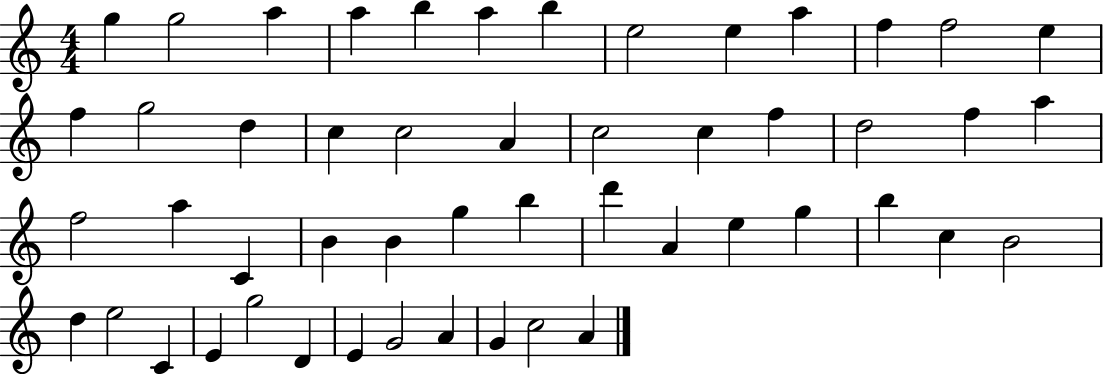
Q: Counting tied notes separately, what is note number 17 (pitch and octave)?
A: C5